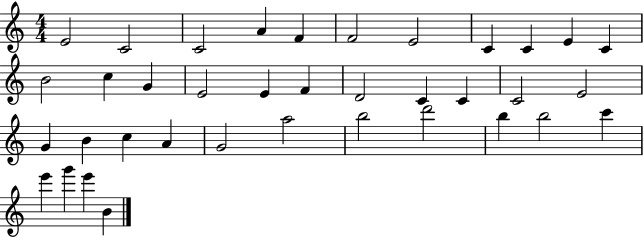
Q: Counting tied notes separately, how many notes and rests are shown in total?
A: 37